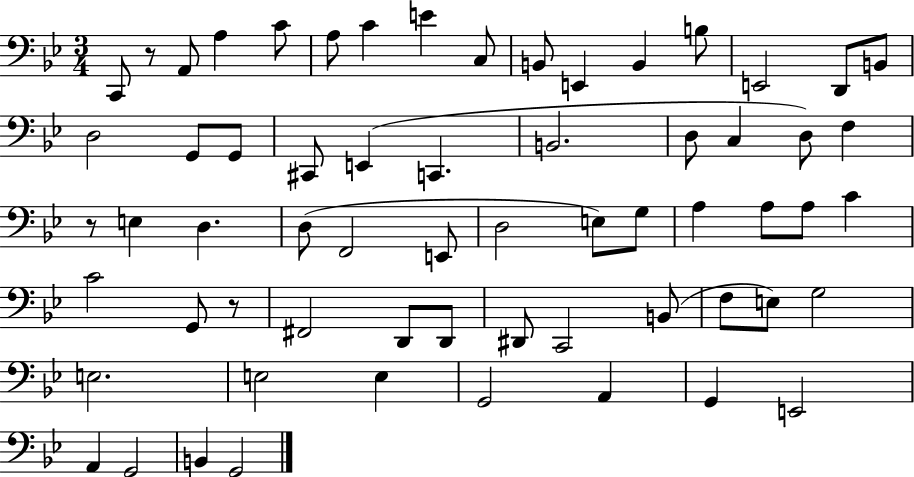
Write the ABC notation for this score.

X:1
T:
M:3/4
L:1/8
K:Bb clef=bass
C,, z A,, A,2 C | A, C2 =E2 C, | =B,, =E,,2 =B,,2 =B, | =E,,4 D,, =B,, |
D,4 G,, G,, | ^C,, (=E,,2 =C,,3 | =B,,6 | D, C,2 D,) F,2 |
z =E,2 D,3 | (D, F,,4 =E,, | D,4 =E,) G, | A,2 A, A, C2 |
C4 G,, z | ^F,,4 D,, D,, | ^D,, C,,4 (=B,, | F, =E,) G,4 |
=E,6 | =E,4 =E,2 | G,,4 A,,2 | G,,2 =E,,4 |
A,,2 G,,4 | =B,,2 G,,4 |]